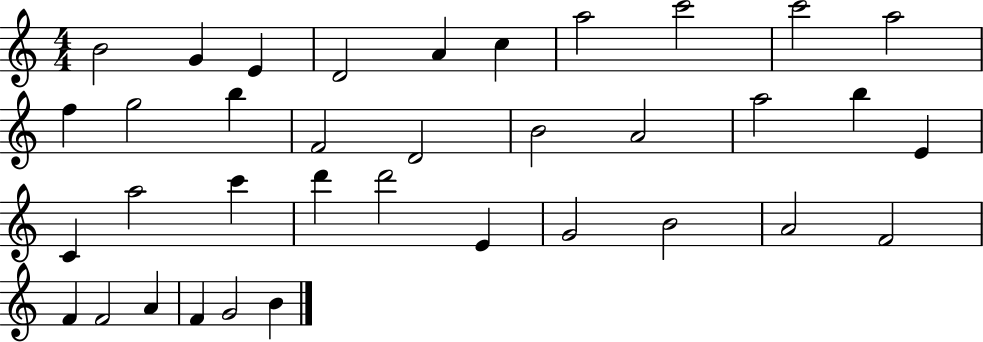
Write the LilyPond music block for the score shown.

{
  \clef treble
  \numericTimeSignature
  \time 4/4
  \key c \major
  b'2 g'4 e'4 | d'2 a'4 c''4 | a''2 c'''2 | c'''2 a''2 | \break f''4 g''2 b''4 | f'2 d'2 | b'2 a'2 | a''2 b''4 e'4 | \break c'4 a''2 c'''4 | d'''4 d'''2 e'4 | g'2 b'2 | a'2 f'2 | \break f'4 f'2 a'4 | f'4 g'2 b'4 | \bar "|."
}